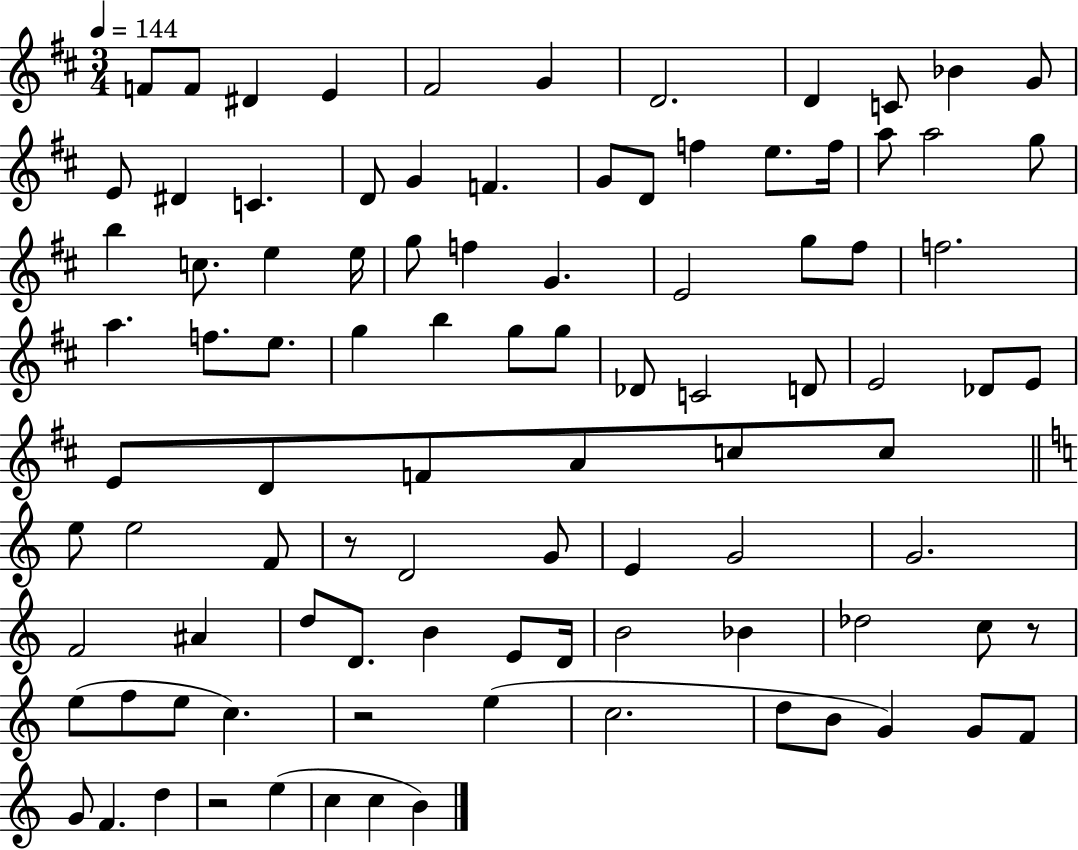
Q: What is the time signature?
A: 3/4